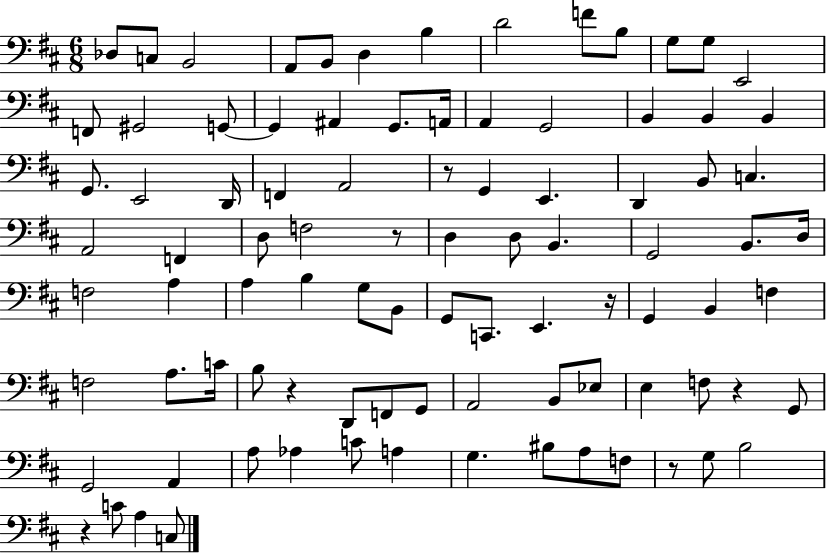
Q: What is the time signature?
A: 6/8